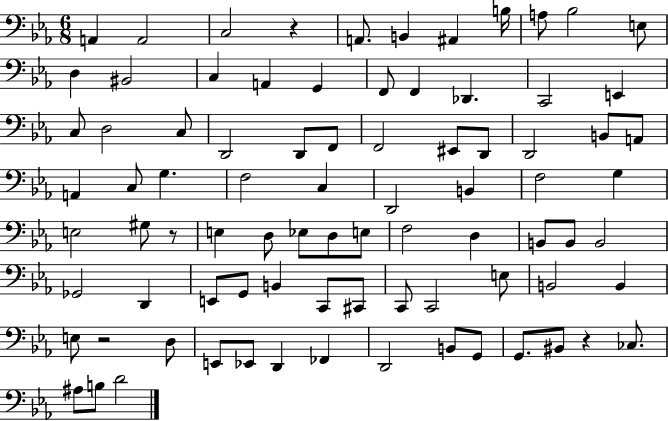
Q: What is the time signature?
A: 6/8